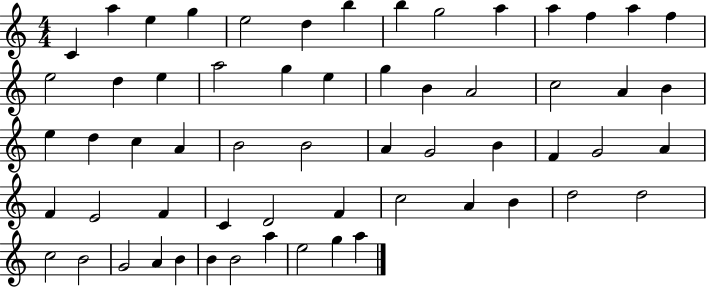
{
  \clef treble
  \numericTimeSignature
  \time 4/4
  \key c \major
  c'4 a''4 e''4 g''4 | e''2 d''4 b''4 | b''4 g''2 a''4 | a''4 f''4 a''4 f''4 | \break e''2 d''4 e''4 | a''2 g''4 e''4 | g''4 b'4 a'2 | c''2 a'4 b'4 | \break e''4 d''4 c''4 a'4 | b'2 b'2 | a'4 g'2 b'4 | f'4 g'2 a'4 | \break f'4 e'2 f'4 | c'4 d'2 f'4 | c''2 a'4 b'4 | d''2 d''2 | \break c''2 b'2 | g'2 a'4 b'4 | b'4 b'2 a''4 | e''2 g''4 a''4 | \break \bar "|."
}